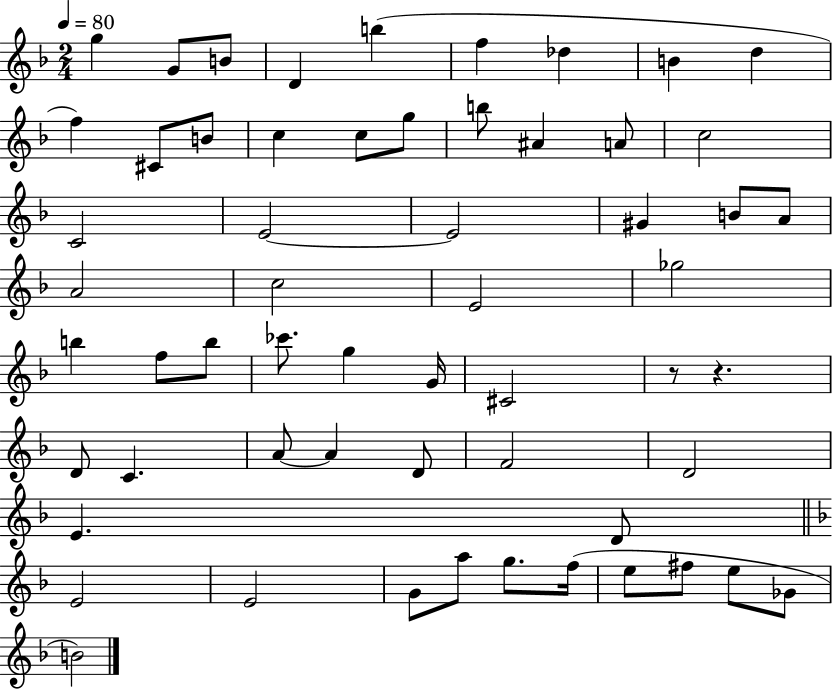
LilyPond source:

{
  \clef treble
  \numericTimeSignature
  \time 2/4
  \key f \major
  \tempo 4 = 80
  g''4 g'8 b'8 | d'4 b''4( | f''4 des''4 | b'4 d''4 | \break f''4) cis'8 b'8 | c''4 c''8 g''8 | b''8 ais'4 a'8 | c''2 | \break c'2 | e'2~ | e'2 | gis'4 b'8 a'8 | \break a'2 | c''2 | e'2 | ges''2 | \break b''4 f''8 b''8 | ces'''8. g''4 g'16 | cis'2 | r8 r4. | \break d'8 c'4. | a'8~ a'4 d'8 | f'2 | d'2 | \break e'4. d'8 | \bar "||" \break \key f \major e'2 | e'2 | g'8 a''8 g''8. f''16( | e''8 fis''8 e''8 ges'8 | \break b'2) | \bar "|."
}